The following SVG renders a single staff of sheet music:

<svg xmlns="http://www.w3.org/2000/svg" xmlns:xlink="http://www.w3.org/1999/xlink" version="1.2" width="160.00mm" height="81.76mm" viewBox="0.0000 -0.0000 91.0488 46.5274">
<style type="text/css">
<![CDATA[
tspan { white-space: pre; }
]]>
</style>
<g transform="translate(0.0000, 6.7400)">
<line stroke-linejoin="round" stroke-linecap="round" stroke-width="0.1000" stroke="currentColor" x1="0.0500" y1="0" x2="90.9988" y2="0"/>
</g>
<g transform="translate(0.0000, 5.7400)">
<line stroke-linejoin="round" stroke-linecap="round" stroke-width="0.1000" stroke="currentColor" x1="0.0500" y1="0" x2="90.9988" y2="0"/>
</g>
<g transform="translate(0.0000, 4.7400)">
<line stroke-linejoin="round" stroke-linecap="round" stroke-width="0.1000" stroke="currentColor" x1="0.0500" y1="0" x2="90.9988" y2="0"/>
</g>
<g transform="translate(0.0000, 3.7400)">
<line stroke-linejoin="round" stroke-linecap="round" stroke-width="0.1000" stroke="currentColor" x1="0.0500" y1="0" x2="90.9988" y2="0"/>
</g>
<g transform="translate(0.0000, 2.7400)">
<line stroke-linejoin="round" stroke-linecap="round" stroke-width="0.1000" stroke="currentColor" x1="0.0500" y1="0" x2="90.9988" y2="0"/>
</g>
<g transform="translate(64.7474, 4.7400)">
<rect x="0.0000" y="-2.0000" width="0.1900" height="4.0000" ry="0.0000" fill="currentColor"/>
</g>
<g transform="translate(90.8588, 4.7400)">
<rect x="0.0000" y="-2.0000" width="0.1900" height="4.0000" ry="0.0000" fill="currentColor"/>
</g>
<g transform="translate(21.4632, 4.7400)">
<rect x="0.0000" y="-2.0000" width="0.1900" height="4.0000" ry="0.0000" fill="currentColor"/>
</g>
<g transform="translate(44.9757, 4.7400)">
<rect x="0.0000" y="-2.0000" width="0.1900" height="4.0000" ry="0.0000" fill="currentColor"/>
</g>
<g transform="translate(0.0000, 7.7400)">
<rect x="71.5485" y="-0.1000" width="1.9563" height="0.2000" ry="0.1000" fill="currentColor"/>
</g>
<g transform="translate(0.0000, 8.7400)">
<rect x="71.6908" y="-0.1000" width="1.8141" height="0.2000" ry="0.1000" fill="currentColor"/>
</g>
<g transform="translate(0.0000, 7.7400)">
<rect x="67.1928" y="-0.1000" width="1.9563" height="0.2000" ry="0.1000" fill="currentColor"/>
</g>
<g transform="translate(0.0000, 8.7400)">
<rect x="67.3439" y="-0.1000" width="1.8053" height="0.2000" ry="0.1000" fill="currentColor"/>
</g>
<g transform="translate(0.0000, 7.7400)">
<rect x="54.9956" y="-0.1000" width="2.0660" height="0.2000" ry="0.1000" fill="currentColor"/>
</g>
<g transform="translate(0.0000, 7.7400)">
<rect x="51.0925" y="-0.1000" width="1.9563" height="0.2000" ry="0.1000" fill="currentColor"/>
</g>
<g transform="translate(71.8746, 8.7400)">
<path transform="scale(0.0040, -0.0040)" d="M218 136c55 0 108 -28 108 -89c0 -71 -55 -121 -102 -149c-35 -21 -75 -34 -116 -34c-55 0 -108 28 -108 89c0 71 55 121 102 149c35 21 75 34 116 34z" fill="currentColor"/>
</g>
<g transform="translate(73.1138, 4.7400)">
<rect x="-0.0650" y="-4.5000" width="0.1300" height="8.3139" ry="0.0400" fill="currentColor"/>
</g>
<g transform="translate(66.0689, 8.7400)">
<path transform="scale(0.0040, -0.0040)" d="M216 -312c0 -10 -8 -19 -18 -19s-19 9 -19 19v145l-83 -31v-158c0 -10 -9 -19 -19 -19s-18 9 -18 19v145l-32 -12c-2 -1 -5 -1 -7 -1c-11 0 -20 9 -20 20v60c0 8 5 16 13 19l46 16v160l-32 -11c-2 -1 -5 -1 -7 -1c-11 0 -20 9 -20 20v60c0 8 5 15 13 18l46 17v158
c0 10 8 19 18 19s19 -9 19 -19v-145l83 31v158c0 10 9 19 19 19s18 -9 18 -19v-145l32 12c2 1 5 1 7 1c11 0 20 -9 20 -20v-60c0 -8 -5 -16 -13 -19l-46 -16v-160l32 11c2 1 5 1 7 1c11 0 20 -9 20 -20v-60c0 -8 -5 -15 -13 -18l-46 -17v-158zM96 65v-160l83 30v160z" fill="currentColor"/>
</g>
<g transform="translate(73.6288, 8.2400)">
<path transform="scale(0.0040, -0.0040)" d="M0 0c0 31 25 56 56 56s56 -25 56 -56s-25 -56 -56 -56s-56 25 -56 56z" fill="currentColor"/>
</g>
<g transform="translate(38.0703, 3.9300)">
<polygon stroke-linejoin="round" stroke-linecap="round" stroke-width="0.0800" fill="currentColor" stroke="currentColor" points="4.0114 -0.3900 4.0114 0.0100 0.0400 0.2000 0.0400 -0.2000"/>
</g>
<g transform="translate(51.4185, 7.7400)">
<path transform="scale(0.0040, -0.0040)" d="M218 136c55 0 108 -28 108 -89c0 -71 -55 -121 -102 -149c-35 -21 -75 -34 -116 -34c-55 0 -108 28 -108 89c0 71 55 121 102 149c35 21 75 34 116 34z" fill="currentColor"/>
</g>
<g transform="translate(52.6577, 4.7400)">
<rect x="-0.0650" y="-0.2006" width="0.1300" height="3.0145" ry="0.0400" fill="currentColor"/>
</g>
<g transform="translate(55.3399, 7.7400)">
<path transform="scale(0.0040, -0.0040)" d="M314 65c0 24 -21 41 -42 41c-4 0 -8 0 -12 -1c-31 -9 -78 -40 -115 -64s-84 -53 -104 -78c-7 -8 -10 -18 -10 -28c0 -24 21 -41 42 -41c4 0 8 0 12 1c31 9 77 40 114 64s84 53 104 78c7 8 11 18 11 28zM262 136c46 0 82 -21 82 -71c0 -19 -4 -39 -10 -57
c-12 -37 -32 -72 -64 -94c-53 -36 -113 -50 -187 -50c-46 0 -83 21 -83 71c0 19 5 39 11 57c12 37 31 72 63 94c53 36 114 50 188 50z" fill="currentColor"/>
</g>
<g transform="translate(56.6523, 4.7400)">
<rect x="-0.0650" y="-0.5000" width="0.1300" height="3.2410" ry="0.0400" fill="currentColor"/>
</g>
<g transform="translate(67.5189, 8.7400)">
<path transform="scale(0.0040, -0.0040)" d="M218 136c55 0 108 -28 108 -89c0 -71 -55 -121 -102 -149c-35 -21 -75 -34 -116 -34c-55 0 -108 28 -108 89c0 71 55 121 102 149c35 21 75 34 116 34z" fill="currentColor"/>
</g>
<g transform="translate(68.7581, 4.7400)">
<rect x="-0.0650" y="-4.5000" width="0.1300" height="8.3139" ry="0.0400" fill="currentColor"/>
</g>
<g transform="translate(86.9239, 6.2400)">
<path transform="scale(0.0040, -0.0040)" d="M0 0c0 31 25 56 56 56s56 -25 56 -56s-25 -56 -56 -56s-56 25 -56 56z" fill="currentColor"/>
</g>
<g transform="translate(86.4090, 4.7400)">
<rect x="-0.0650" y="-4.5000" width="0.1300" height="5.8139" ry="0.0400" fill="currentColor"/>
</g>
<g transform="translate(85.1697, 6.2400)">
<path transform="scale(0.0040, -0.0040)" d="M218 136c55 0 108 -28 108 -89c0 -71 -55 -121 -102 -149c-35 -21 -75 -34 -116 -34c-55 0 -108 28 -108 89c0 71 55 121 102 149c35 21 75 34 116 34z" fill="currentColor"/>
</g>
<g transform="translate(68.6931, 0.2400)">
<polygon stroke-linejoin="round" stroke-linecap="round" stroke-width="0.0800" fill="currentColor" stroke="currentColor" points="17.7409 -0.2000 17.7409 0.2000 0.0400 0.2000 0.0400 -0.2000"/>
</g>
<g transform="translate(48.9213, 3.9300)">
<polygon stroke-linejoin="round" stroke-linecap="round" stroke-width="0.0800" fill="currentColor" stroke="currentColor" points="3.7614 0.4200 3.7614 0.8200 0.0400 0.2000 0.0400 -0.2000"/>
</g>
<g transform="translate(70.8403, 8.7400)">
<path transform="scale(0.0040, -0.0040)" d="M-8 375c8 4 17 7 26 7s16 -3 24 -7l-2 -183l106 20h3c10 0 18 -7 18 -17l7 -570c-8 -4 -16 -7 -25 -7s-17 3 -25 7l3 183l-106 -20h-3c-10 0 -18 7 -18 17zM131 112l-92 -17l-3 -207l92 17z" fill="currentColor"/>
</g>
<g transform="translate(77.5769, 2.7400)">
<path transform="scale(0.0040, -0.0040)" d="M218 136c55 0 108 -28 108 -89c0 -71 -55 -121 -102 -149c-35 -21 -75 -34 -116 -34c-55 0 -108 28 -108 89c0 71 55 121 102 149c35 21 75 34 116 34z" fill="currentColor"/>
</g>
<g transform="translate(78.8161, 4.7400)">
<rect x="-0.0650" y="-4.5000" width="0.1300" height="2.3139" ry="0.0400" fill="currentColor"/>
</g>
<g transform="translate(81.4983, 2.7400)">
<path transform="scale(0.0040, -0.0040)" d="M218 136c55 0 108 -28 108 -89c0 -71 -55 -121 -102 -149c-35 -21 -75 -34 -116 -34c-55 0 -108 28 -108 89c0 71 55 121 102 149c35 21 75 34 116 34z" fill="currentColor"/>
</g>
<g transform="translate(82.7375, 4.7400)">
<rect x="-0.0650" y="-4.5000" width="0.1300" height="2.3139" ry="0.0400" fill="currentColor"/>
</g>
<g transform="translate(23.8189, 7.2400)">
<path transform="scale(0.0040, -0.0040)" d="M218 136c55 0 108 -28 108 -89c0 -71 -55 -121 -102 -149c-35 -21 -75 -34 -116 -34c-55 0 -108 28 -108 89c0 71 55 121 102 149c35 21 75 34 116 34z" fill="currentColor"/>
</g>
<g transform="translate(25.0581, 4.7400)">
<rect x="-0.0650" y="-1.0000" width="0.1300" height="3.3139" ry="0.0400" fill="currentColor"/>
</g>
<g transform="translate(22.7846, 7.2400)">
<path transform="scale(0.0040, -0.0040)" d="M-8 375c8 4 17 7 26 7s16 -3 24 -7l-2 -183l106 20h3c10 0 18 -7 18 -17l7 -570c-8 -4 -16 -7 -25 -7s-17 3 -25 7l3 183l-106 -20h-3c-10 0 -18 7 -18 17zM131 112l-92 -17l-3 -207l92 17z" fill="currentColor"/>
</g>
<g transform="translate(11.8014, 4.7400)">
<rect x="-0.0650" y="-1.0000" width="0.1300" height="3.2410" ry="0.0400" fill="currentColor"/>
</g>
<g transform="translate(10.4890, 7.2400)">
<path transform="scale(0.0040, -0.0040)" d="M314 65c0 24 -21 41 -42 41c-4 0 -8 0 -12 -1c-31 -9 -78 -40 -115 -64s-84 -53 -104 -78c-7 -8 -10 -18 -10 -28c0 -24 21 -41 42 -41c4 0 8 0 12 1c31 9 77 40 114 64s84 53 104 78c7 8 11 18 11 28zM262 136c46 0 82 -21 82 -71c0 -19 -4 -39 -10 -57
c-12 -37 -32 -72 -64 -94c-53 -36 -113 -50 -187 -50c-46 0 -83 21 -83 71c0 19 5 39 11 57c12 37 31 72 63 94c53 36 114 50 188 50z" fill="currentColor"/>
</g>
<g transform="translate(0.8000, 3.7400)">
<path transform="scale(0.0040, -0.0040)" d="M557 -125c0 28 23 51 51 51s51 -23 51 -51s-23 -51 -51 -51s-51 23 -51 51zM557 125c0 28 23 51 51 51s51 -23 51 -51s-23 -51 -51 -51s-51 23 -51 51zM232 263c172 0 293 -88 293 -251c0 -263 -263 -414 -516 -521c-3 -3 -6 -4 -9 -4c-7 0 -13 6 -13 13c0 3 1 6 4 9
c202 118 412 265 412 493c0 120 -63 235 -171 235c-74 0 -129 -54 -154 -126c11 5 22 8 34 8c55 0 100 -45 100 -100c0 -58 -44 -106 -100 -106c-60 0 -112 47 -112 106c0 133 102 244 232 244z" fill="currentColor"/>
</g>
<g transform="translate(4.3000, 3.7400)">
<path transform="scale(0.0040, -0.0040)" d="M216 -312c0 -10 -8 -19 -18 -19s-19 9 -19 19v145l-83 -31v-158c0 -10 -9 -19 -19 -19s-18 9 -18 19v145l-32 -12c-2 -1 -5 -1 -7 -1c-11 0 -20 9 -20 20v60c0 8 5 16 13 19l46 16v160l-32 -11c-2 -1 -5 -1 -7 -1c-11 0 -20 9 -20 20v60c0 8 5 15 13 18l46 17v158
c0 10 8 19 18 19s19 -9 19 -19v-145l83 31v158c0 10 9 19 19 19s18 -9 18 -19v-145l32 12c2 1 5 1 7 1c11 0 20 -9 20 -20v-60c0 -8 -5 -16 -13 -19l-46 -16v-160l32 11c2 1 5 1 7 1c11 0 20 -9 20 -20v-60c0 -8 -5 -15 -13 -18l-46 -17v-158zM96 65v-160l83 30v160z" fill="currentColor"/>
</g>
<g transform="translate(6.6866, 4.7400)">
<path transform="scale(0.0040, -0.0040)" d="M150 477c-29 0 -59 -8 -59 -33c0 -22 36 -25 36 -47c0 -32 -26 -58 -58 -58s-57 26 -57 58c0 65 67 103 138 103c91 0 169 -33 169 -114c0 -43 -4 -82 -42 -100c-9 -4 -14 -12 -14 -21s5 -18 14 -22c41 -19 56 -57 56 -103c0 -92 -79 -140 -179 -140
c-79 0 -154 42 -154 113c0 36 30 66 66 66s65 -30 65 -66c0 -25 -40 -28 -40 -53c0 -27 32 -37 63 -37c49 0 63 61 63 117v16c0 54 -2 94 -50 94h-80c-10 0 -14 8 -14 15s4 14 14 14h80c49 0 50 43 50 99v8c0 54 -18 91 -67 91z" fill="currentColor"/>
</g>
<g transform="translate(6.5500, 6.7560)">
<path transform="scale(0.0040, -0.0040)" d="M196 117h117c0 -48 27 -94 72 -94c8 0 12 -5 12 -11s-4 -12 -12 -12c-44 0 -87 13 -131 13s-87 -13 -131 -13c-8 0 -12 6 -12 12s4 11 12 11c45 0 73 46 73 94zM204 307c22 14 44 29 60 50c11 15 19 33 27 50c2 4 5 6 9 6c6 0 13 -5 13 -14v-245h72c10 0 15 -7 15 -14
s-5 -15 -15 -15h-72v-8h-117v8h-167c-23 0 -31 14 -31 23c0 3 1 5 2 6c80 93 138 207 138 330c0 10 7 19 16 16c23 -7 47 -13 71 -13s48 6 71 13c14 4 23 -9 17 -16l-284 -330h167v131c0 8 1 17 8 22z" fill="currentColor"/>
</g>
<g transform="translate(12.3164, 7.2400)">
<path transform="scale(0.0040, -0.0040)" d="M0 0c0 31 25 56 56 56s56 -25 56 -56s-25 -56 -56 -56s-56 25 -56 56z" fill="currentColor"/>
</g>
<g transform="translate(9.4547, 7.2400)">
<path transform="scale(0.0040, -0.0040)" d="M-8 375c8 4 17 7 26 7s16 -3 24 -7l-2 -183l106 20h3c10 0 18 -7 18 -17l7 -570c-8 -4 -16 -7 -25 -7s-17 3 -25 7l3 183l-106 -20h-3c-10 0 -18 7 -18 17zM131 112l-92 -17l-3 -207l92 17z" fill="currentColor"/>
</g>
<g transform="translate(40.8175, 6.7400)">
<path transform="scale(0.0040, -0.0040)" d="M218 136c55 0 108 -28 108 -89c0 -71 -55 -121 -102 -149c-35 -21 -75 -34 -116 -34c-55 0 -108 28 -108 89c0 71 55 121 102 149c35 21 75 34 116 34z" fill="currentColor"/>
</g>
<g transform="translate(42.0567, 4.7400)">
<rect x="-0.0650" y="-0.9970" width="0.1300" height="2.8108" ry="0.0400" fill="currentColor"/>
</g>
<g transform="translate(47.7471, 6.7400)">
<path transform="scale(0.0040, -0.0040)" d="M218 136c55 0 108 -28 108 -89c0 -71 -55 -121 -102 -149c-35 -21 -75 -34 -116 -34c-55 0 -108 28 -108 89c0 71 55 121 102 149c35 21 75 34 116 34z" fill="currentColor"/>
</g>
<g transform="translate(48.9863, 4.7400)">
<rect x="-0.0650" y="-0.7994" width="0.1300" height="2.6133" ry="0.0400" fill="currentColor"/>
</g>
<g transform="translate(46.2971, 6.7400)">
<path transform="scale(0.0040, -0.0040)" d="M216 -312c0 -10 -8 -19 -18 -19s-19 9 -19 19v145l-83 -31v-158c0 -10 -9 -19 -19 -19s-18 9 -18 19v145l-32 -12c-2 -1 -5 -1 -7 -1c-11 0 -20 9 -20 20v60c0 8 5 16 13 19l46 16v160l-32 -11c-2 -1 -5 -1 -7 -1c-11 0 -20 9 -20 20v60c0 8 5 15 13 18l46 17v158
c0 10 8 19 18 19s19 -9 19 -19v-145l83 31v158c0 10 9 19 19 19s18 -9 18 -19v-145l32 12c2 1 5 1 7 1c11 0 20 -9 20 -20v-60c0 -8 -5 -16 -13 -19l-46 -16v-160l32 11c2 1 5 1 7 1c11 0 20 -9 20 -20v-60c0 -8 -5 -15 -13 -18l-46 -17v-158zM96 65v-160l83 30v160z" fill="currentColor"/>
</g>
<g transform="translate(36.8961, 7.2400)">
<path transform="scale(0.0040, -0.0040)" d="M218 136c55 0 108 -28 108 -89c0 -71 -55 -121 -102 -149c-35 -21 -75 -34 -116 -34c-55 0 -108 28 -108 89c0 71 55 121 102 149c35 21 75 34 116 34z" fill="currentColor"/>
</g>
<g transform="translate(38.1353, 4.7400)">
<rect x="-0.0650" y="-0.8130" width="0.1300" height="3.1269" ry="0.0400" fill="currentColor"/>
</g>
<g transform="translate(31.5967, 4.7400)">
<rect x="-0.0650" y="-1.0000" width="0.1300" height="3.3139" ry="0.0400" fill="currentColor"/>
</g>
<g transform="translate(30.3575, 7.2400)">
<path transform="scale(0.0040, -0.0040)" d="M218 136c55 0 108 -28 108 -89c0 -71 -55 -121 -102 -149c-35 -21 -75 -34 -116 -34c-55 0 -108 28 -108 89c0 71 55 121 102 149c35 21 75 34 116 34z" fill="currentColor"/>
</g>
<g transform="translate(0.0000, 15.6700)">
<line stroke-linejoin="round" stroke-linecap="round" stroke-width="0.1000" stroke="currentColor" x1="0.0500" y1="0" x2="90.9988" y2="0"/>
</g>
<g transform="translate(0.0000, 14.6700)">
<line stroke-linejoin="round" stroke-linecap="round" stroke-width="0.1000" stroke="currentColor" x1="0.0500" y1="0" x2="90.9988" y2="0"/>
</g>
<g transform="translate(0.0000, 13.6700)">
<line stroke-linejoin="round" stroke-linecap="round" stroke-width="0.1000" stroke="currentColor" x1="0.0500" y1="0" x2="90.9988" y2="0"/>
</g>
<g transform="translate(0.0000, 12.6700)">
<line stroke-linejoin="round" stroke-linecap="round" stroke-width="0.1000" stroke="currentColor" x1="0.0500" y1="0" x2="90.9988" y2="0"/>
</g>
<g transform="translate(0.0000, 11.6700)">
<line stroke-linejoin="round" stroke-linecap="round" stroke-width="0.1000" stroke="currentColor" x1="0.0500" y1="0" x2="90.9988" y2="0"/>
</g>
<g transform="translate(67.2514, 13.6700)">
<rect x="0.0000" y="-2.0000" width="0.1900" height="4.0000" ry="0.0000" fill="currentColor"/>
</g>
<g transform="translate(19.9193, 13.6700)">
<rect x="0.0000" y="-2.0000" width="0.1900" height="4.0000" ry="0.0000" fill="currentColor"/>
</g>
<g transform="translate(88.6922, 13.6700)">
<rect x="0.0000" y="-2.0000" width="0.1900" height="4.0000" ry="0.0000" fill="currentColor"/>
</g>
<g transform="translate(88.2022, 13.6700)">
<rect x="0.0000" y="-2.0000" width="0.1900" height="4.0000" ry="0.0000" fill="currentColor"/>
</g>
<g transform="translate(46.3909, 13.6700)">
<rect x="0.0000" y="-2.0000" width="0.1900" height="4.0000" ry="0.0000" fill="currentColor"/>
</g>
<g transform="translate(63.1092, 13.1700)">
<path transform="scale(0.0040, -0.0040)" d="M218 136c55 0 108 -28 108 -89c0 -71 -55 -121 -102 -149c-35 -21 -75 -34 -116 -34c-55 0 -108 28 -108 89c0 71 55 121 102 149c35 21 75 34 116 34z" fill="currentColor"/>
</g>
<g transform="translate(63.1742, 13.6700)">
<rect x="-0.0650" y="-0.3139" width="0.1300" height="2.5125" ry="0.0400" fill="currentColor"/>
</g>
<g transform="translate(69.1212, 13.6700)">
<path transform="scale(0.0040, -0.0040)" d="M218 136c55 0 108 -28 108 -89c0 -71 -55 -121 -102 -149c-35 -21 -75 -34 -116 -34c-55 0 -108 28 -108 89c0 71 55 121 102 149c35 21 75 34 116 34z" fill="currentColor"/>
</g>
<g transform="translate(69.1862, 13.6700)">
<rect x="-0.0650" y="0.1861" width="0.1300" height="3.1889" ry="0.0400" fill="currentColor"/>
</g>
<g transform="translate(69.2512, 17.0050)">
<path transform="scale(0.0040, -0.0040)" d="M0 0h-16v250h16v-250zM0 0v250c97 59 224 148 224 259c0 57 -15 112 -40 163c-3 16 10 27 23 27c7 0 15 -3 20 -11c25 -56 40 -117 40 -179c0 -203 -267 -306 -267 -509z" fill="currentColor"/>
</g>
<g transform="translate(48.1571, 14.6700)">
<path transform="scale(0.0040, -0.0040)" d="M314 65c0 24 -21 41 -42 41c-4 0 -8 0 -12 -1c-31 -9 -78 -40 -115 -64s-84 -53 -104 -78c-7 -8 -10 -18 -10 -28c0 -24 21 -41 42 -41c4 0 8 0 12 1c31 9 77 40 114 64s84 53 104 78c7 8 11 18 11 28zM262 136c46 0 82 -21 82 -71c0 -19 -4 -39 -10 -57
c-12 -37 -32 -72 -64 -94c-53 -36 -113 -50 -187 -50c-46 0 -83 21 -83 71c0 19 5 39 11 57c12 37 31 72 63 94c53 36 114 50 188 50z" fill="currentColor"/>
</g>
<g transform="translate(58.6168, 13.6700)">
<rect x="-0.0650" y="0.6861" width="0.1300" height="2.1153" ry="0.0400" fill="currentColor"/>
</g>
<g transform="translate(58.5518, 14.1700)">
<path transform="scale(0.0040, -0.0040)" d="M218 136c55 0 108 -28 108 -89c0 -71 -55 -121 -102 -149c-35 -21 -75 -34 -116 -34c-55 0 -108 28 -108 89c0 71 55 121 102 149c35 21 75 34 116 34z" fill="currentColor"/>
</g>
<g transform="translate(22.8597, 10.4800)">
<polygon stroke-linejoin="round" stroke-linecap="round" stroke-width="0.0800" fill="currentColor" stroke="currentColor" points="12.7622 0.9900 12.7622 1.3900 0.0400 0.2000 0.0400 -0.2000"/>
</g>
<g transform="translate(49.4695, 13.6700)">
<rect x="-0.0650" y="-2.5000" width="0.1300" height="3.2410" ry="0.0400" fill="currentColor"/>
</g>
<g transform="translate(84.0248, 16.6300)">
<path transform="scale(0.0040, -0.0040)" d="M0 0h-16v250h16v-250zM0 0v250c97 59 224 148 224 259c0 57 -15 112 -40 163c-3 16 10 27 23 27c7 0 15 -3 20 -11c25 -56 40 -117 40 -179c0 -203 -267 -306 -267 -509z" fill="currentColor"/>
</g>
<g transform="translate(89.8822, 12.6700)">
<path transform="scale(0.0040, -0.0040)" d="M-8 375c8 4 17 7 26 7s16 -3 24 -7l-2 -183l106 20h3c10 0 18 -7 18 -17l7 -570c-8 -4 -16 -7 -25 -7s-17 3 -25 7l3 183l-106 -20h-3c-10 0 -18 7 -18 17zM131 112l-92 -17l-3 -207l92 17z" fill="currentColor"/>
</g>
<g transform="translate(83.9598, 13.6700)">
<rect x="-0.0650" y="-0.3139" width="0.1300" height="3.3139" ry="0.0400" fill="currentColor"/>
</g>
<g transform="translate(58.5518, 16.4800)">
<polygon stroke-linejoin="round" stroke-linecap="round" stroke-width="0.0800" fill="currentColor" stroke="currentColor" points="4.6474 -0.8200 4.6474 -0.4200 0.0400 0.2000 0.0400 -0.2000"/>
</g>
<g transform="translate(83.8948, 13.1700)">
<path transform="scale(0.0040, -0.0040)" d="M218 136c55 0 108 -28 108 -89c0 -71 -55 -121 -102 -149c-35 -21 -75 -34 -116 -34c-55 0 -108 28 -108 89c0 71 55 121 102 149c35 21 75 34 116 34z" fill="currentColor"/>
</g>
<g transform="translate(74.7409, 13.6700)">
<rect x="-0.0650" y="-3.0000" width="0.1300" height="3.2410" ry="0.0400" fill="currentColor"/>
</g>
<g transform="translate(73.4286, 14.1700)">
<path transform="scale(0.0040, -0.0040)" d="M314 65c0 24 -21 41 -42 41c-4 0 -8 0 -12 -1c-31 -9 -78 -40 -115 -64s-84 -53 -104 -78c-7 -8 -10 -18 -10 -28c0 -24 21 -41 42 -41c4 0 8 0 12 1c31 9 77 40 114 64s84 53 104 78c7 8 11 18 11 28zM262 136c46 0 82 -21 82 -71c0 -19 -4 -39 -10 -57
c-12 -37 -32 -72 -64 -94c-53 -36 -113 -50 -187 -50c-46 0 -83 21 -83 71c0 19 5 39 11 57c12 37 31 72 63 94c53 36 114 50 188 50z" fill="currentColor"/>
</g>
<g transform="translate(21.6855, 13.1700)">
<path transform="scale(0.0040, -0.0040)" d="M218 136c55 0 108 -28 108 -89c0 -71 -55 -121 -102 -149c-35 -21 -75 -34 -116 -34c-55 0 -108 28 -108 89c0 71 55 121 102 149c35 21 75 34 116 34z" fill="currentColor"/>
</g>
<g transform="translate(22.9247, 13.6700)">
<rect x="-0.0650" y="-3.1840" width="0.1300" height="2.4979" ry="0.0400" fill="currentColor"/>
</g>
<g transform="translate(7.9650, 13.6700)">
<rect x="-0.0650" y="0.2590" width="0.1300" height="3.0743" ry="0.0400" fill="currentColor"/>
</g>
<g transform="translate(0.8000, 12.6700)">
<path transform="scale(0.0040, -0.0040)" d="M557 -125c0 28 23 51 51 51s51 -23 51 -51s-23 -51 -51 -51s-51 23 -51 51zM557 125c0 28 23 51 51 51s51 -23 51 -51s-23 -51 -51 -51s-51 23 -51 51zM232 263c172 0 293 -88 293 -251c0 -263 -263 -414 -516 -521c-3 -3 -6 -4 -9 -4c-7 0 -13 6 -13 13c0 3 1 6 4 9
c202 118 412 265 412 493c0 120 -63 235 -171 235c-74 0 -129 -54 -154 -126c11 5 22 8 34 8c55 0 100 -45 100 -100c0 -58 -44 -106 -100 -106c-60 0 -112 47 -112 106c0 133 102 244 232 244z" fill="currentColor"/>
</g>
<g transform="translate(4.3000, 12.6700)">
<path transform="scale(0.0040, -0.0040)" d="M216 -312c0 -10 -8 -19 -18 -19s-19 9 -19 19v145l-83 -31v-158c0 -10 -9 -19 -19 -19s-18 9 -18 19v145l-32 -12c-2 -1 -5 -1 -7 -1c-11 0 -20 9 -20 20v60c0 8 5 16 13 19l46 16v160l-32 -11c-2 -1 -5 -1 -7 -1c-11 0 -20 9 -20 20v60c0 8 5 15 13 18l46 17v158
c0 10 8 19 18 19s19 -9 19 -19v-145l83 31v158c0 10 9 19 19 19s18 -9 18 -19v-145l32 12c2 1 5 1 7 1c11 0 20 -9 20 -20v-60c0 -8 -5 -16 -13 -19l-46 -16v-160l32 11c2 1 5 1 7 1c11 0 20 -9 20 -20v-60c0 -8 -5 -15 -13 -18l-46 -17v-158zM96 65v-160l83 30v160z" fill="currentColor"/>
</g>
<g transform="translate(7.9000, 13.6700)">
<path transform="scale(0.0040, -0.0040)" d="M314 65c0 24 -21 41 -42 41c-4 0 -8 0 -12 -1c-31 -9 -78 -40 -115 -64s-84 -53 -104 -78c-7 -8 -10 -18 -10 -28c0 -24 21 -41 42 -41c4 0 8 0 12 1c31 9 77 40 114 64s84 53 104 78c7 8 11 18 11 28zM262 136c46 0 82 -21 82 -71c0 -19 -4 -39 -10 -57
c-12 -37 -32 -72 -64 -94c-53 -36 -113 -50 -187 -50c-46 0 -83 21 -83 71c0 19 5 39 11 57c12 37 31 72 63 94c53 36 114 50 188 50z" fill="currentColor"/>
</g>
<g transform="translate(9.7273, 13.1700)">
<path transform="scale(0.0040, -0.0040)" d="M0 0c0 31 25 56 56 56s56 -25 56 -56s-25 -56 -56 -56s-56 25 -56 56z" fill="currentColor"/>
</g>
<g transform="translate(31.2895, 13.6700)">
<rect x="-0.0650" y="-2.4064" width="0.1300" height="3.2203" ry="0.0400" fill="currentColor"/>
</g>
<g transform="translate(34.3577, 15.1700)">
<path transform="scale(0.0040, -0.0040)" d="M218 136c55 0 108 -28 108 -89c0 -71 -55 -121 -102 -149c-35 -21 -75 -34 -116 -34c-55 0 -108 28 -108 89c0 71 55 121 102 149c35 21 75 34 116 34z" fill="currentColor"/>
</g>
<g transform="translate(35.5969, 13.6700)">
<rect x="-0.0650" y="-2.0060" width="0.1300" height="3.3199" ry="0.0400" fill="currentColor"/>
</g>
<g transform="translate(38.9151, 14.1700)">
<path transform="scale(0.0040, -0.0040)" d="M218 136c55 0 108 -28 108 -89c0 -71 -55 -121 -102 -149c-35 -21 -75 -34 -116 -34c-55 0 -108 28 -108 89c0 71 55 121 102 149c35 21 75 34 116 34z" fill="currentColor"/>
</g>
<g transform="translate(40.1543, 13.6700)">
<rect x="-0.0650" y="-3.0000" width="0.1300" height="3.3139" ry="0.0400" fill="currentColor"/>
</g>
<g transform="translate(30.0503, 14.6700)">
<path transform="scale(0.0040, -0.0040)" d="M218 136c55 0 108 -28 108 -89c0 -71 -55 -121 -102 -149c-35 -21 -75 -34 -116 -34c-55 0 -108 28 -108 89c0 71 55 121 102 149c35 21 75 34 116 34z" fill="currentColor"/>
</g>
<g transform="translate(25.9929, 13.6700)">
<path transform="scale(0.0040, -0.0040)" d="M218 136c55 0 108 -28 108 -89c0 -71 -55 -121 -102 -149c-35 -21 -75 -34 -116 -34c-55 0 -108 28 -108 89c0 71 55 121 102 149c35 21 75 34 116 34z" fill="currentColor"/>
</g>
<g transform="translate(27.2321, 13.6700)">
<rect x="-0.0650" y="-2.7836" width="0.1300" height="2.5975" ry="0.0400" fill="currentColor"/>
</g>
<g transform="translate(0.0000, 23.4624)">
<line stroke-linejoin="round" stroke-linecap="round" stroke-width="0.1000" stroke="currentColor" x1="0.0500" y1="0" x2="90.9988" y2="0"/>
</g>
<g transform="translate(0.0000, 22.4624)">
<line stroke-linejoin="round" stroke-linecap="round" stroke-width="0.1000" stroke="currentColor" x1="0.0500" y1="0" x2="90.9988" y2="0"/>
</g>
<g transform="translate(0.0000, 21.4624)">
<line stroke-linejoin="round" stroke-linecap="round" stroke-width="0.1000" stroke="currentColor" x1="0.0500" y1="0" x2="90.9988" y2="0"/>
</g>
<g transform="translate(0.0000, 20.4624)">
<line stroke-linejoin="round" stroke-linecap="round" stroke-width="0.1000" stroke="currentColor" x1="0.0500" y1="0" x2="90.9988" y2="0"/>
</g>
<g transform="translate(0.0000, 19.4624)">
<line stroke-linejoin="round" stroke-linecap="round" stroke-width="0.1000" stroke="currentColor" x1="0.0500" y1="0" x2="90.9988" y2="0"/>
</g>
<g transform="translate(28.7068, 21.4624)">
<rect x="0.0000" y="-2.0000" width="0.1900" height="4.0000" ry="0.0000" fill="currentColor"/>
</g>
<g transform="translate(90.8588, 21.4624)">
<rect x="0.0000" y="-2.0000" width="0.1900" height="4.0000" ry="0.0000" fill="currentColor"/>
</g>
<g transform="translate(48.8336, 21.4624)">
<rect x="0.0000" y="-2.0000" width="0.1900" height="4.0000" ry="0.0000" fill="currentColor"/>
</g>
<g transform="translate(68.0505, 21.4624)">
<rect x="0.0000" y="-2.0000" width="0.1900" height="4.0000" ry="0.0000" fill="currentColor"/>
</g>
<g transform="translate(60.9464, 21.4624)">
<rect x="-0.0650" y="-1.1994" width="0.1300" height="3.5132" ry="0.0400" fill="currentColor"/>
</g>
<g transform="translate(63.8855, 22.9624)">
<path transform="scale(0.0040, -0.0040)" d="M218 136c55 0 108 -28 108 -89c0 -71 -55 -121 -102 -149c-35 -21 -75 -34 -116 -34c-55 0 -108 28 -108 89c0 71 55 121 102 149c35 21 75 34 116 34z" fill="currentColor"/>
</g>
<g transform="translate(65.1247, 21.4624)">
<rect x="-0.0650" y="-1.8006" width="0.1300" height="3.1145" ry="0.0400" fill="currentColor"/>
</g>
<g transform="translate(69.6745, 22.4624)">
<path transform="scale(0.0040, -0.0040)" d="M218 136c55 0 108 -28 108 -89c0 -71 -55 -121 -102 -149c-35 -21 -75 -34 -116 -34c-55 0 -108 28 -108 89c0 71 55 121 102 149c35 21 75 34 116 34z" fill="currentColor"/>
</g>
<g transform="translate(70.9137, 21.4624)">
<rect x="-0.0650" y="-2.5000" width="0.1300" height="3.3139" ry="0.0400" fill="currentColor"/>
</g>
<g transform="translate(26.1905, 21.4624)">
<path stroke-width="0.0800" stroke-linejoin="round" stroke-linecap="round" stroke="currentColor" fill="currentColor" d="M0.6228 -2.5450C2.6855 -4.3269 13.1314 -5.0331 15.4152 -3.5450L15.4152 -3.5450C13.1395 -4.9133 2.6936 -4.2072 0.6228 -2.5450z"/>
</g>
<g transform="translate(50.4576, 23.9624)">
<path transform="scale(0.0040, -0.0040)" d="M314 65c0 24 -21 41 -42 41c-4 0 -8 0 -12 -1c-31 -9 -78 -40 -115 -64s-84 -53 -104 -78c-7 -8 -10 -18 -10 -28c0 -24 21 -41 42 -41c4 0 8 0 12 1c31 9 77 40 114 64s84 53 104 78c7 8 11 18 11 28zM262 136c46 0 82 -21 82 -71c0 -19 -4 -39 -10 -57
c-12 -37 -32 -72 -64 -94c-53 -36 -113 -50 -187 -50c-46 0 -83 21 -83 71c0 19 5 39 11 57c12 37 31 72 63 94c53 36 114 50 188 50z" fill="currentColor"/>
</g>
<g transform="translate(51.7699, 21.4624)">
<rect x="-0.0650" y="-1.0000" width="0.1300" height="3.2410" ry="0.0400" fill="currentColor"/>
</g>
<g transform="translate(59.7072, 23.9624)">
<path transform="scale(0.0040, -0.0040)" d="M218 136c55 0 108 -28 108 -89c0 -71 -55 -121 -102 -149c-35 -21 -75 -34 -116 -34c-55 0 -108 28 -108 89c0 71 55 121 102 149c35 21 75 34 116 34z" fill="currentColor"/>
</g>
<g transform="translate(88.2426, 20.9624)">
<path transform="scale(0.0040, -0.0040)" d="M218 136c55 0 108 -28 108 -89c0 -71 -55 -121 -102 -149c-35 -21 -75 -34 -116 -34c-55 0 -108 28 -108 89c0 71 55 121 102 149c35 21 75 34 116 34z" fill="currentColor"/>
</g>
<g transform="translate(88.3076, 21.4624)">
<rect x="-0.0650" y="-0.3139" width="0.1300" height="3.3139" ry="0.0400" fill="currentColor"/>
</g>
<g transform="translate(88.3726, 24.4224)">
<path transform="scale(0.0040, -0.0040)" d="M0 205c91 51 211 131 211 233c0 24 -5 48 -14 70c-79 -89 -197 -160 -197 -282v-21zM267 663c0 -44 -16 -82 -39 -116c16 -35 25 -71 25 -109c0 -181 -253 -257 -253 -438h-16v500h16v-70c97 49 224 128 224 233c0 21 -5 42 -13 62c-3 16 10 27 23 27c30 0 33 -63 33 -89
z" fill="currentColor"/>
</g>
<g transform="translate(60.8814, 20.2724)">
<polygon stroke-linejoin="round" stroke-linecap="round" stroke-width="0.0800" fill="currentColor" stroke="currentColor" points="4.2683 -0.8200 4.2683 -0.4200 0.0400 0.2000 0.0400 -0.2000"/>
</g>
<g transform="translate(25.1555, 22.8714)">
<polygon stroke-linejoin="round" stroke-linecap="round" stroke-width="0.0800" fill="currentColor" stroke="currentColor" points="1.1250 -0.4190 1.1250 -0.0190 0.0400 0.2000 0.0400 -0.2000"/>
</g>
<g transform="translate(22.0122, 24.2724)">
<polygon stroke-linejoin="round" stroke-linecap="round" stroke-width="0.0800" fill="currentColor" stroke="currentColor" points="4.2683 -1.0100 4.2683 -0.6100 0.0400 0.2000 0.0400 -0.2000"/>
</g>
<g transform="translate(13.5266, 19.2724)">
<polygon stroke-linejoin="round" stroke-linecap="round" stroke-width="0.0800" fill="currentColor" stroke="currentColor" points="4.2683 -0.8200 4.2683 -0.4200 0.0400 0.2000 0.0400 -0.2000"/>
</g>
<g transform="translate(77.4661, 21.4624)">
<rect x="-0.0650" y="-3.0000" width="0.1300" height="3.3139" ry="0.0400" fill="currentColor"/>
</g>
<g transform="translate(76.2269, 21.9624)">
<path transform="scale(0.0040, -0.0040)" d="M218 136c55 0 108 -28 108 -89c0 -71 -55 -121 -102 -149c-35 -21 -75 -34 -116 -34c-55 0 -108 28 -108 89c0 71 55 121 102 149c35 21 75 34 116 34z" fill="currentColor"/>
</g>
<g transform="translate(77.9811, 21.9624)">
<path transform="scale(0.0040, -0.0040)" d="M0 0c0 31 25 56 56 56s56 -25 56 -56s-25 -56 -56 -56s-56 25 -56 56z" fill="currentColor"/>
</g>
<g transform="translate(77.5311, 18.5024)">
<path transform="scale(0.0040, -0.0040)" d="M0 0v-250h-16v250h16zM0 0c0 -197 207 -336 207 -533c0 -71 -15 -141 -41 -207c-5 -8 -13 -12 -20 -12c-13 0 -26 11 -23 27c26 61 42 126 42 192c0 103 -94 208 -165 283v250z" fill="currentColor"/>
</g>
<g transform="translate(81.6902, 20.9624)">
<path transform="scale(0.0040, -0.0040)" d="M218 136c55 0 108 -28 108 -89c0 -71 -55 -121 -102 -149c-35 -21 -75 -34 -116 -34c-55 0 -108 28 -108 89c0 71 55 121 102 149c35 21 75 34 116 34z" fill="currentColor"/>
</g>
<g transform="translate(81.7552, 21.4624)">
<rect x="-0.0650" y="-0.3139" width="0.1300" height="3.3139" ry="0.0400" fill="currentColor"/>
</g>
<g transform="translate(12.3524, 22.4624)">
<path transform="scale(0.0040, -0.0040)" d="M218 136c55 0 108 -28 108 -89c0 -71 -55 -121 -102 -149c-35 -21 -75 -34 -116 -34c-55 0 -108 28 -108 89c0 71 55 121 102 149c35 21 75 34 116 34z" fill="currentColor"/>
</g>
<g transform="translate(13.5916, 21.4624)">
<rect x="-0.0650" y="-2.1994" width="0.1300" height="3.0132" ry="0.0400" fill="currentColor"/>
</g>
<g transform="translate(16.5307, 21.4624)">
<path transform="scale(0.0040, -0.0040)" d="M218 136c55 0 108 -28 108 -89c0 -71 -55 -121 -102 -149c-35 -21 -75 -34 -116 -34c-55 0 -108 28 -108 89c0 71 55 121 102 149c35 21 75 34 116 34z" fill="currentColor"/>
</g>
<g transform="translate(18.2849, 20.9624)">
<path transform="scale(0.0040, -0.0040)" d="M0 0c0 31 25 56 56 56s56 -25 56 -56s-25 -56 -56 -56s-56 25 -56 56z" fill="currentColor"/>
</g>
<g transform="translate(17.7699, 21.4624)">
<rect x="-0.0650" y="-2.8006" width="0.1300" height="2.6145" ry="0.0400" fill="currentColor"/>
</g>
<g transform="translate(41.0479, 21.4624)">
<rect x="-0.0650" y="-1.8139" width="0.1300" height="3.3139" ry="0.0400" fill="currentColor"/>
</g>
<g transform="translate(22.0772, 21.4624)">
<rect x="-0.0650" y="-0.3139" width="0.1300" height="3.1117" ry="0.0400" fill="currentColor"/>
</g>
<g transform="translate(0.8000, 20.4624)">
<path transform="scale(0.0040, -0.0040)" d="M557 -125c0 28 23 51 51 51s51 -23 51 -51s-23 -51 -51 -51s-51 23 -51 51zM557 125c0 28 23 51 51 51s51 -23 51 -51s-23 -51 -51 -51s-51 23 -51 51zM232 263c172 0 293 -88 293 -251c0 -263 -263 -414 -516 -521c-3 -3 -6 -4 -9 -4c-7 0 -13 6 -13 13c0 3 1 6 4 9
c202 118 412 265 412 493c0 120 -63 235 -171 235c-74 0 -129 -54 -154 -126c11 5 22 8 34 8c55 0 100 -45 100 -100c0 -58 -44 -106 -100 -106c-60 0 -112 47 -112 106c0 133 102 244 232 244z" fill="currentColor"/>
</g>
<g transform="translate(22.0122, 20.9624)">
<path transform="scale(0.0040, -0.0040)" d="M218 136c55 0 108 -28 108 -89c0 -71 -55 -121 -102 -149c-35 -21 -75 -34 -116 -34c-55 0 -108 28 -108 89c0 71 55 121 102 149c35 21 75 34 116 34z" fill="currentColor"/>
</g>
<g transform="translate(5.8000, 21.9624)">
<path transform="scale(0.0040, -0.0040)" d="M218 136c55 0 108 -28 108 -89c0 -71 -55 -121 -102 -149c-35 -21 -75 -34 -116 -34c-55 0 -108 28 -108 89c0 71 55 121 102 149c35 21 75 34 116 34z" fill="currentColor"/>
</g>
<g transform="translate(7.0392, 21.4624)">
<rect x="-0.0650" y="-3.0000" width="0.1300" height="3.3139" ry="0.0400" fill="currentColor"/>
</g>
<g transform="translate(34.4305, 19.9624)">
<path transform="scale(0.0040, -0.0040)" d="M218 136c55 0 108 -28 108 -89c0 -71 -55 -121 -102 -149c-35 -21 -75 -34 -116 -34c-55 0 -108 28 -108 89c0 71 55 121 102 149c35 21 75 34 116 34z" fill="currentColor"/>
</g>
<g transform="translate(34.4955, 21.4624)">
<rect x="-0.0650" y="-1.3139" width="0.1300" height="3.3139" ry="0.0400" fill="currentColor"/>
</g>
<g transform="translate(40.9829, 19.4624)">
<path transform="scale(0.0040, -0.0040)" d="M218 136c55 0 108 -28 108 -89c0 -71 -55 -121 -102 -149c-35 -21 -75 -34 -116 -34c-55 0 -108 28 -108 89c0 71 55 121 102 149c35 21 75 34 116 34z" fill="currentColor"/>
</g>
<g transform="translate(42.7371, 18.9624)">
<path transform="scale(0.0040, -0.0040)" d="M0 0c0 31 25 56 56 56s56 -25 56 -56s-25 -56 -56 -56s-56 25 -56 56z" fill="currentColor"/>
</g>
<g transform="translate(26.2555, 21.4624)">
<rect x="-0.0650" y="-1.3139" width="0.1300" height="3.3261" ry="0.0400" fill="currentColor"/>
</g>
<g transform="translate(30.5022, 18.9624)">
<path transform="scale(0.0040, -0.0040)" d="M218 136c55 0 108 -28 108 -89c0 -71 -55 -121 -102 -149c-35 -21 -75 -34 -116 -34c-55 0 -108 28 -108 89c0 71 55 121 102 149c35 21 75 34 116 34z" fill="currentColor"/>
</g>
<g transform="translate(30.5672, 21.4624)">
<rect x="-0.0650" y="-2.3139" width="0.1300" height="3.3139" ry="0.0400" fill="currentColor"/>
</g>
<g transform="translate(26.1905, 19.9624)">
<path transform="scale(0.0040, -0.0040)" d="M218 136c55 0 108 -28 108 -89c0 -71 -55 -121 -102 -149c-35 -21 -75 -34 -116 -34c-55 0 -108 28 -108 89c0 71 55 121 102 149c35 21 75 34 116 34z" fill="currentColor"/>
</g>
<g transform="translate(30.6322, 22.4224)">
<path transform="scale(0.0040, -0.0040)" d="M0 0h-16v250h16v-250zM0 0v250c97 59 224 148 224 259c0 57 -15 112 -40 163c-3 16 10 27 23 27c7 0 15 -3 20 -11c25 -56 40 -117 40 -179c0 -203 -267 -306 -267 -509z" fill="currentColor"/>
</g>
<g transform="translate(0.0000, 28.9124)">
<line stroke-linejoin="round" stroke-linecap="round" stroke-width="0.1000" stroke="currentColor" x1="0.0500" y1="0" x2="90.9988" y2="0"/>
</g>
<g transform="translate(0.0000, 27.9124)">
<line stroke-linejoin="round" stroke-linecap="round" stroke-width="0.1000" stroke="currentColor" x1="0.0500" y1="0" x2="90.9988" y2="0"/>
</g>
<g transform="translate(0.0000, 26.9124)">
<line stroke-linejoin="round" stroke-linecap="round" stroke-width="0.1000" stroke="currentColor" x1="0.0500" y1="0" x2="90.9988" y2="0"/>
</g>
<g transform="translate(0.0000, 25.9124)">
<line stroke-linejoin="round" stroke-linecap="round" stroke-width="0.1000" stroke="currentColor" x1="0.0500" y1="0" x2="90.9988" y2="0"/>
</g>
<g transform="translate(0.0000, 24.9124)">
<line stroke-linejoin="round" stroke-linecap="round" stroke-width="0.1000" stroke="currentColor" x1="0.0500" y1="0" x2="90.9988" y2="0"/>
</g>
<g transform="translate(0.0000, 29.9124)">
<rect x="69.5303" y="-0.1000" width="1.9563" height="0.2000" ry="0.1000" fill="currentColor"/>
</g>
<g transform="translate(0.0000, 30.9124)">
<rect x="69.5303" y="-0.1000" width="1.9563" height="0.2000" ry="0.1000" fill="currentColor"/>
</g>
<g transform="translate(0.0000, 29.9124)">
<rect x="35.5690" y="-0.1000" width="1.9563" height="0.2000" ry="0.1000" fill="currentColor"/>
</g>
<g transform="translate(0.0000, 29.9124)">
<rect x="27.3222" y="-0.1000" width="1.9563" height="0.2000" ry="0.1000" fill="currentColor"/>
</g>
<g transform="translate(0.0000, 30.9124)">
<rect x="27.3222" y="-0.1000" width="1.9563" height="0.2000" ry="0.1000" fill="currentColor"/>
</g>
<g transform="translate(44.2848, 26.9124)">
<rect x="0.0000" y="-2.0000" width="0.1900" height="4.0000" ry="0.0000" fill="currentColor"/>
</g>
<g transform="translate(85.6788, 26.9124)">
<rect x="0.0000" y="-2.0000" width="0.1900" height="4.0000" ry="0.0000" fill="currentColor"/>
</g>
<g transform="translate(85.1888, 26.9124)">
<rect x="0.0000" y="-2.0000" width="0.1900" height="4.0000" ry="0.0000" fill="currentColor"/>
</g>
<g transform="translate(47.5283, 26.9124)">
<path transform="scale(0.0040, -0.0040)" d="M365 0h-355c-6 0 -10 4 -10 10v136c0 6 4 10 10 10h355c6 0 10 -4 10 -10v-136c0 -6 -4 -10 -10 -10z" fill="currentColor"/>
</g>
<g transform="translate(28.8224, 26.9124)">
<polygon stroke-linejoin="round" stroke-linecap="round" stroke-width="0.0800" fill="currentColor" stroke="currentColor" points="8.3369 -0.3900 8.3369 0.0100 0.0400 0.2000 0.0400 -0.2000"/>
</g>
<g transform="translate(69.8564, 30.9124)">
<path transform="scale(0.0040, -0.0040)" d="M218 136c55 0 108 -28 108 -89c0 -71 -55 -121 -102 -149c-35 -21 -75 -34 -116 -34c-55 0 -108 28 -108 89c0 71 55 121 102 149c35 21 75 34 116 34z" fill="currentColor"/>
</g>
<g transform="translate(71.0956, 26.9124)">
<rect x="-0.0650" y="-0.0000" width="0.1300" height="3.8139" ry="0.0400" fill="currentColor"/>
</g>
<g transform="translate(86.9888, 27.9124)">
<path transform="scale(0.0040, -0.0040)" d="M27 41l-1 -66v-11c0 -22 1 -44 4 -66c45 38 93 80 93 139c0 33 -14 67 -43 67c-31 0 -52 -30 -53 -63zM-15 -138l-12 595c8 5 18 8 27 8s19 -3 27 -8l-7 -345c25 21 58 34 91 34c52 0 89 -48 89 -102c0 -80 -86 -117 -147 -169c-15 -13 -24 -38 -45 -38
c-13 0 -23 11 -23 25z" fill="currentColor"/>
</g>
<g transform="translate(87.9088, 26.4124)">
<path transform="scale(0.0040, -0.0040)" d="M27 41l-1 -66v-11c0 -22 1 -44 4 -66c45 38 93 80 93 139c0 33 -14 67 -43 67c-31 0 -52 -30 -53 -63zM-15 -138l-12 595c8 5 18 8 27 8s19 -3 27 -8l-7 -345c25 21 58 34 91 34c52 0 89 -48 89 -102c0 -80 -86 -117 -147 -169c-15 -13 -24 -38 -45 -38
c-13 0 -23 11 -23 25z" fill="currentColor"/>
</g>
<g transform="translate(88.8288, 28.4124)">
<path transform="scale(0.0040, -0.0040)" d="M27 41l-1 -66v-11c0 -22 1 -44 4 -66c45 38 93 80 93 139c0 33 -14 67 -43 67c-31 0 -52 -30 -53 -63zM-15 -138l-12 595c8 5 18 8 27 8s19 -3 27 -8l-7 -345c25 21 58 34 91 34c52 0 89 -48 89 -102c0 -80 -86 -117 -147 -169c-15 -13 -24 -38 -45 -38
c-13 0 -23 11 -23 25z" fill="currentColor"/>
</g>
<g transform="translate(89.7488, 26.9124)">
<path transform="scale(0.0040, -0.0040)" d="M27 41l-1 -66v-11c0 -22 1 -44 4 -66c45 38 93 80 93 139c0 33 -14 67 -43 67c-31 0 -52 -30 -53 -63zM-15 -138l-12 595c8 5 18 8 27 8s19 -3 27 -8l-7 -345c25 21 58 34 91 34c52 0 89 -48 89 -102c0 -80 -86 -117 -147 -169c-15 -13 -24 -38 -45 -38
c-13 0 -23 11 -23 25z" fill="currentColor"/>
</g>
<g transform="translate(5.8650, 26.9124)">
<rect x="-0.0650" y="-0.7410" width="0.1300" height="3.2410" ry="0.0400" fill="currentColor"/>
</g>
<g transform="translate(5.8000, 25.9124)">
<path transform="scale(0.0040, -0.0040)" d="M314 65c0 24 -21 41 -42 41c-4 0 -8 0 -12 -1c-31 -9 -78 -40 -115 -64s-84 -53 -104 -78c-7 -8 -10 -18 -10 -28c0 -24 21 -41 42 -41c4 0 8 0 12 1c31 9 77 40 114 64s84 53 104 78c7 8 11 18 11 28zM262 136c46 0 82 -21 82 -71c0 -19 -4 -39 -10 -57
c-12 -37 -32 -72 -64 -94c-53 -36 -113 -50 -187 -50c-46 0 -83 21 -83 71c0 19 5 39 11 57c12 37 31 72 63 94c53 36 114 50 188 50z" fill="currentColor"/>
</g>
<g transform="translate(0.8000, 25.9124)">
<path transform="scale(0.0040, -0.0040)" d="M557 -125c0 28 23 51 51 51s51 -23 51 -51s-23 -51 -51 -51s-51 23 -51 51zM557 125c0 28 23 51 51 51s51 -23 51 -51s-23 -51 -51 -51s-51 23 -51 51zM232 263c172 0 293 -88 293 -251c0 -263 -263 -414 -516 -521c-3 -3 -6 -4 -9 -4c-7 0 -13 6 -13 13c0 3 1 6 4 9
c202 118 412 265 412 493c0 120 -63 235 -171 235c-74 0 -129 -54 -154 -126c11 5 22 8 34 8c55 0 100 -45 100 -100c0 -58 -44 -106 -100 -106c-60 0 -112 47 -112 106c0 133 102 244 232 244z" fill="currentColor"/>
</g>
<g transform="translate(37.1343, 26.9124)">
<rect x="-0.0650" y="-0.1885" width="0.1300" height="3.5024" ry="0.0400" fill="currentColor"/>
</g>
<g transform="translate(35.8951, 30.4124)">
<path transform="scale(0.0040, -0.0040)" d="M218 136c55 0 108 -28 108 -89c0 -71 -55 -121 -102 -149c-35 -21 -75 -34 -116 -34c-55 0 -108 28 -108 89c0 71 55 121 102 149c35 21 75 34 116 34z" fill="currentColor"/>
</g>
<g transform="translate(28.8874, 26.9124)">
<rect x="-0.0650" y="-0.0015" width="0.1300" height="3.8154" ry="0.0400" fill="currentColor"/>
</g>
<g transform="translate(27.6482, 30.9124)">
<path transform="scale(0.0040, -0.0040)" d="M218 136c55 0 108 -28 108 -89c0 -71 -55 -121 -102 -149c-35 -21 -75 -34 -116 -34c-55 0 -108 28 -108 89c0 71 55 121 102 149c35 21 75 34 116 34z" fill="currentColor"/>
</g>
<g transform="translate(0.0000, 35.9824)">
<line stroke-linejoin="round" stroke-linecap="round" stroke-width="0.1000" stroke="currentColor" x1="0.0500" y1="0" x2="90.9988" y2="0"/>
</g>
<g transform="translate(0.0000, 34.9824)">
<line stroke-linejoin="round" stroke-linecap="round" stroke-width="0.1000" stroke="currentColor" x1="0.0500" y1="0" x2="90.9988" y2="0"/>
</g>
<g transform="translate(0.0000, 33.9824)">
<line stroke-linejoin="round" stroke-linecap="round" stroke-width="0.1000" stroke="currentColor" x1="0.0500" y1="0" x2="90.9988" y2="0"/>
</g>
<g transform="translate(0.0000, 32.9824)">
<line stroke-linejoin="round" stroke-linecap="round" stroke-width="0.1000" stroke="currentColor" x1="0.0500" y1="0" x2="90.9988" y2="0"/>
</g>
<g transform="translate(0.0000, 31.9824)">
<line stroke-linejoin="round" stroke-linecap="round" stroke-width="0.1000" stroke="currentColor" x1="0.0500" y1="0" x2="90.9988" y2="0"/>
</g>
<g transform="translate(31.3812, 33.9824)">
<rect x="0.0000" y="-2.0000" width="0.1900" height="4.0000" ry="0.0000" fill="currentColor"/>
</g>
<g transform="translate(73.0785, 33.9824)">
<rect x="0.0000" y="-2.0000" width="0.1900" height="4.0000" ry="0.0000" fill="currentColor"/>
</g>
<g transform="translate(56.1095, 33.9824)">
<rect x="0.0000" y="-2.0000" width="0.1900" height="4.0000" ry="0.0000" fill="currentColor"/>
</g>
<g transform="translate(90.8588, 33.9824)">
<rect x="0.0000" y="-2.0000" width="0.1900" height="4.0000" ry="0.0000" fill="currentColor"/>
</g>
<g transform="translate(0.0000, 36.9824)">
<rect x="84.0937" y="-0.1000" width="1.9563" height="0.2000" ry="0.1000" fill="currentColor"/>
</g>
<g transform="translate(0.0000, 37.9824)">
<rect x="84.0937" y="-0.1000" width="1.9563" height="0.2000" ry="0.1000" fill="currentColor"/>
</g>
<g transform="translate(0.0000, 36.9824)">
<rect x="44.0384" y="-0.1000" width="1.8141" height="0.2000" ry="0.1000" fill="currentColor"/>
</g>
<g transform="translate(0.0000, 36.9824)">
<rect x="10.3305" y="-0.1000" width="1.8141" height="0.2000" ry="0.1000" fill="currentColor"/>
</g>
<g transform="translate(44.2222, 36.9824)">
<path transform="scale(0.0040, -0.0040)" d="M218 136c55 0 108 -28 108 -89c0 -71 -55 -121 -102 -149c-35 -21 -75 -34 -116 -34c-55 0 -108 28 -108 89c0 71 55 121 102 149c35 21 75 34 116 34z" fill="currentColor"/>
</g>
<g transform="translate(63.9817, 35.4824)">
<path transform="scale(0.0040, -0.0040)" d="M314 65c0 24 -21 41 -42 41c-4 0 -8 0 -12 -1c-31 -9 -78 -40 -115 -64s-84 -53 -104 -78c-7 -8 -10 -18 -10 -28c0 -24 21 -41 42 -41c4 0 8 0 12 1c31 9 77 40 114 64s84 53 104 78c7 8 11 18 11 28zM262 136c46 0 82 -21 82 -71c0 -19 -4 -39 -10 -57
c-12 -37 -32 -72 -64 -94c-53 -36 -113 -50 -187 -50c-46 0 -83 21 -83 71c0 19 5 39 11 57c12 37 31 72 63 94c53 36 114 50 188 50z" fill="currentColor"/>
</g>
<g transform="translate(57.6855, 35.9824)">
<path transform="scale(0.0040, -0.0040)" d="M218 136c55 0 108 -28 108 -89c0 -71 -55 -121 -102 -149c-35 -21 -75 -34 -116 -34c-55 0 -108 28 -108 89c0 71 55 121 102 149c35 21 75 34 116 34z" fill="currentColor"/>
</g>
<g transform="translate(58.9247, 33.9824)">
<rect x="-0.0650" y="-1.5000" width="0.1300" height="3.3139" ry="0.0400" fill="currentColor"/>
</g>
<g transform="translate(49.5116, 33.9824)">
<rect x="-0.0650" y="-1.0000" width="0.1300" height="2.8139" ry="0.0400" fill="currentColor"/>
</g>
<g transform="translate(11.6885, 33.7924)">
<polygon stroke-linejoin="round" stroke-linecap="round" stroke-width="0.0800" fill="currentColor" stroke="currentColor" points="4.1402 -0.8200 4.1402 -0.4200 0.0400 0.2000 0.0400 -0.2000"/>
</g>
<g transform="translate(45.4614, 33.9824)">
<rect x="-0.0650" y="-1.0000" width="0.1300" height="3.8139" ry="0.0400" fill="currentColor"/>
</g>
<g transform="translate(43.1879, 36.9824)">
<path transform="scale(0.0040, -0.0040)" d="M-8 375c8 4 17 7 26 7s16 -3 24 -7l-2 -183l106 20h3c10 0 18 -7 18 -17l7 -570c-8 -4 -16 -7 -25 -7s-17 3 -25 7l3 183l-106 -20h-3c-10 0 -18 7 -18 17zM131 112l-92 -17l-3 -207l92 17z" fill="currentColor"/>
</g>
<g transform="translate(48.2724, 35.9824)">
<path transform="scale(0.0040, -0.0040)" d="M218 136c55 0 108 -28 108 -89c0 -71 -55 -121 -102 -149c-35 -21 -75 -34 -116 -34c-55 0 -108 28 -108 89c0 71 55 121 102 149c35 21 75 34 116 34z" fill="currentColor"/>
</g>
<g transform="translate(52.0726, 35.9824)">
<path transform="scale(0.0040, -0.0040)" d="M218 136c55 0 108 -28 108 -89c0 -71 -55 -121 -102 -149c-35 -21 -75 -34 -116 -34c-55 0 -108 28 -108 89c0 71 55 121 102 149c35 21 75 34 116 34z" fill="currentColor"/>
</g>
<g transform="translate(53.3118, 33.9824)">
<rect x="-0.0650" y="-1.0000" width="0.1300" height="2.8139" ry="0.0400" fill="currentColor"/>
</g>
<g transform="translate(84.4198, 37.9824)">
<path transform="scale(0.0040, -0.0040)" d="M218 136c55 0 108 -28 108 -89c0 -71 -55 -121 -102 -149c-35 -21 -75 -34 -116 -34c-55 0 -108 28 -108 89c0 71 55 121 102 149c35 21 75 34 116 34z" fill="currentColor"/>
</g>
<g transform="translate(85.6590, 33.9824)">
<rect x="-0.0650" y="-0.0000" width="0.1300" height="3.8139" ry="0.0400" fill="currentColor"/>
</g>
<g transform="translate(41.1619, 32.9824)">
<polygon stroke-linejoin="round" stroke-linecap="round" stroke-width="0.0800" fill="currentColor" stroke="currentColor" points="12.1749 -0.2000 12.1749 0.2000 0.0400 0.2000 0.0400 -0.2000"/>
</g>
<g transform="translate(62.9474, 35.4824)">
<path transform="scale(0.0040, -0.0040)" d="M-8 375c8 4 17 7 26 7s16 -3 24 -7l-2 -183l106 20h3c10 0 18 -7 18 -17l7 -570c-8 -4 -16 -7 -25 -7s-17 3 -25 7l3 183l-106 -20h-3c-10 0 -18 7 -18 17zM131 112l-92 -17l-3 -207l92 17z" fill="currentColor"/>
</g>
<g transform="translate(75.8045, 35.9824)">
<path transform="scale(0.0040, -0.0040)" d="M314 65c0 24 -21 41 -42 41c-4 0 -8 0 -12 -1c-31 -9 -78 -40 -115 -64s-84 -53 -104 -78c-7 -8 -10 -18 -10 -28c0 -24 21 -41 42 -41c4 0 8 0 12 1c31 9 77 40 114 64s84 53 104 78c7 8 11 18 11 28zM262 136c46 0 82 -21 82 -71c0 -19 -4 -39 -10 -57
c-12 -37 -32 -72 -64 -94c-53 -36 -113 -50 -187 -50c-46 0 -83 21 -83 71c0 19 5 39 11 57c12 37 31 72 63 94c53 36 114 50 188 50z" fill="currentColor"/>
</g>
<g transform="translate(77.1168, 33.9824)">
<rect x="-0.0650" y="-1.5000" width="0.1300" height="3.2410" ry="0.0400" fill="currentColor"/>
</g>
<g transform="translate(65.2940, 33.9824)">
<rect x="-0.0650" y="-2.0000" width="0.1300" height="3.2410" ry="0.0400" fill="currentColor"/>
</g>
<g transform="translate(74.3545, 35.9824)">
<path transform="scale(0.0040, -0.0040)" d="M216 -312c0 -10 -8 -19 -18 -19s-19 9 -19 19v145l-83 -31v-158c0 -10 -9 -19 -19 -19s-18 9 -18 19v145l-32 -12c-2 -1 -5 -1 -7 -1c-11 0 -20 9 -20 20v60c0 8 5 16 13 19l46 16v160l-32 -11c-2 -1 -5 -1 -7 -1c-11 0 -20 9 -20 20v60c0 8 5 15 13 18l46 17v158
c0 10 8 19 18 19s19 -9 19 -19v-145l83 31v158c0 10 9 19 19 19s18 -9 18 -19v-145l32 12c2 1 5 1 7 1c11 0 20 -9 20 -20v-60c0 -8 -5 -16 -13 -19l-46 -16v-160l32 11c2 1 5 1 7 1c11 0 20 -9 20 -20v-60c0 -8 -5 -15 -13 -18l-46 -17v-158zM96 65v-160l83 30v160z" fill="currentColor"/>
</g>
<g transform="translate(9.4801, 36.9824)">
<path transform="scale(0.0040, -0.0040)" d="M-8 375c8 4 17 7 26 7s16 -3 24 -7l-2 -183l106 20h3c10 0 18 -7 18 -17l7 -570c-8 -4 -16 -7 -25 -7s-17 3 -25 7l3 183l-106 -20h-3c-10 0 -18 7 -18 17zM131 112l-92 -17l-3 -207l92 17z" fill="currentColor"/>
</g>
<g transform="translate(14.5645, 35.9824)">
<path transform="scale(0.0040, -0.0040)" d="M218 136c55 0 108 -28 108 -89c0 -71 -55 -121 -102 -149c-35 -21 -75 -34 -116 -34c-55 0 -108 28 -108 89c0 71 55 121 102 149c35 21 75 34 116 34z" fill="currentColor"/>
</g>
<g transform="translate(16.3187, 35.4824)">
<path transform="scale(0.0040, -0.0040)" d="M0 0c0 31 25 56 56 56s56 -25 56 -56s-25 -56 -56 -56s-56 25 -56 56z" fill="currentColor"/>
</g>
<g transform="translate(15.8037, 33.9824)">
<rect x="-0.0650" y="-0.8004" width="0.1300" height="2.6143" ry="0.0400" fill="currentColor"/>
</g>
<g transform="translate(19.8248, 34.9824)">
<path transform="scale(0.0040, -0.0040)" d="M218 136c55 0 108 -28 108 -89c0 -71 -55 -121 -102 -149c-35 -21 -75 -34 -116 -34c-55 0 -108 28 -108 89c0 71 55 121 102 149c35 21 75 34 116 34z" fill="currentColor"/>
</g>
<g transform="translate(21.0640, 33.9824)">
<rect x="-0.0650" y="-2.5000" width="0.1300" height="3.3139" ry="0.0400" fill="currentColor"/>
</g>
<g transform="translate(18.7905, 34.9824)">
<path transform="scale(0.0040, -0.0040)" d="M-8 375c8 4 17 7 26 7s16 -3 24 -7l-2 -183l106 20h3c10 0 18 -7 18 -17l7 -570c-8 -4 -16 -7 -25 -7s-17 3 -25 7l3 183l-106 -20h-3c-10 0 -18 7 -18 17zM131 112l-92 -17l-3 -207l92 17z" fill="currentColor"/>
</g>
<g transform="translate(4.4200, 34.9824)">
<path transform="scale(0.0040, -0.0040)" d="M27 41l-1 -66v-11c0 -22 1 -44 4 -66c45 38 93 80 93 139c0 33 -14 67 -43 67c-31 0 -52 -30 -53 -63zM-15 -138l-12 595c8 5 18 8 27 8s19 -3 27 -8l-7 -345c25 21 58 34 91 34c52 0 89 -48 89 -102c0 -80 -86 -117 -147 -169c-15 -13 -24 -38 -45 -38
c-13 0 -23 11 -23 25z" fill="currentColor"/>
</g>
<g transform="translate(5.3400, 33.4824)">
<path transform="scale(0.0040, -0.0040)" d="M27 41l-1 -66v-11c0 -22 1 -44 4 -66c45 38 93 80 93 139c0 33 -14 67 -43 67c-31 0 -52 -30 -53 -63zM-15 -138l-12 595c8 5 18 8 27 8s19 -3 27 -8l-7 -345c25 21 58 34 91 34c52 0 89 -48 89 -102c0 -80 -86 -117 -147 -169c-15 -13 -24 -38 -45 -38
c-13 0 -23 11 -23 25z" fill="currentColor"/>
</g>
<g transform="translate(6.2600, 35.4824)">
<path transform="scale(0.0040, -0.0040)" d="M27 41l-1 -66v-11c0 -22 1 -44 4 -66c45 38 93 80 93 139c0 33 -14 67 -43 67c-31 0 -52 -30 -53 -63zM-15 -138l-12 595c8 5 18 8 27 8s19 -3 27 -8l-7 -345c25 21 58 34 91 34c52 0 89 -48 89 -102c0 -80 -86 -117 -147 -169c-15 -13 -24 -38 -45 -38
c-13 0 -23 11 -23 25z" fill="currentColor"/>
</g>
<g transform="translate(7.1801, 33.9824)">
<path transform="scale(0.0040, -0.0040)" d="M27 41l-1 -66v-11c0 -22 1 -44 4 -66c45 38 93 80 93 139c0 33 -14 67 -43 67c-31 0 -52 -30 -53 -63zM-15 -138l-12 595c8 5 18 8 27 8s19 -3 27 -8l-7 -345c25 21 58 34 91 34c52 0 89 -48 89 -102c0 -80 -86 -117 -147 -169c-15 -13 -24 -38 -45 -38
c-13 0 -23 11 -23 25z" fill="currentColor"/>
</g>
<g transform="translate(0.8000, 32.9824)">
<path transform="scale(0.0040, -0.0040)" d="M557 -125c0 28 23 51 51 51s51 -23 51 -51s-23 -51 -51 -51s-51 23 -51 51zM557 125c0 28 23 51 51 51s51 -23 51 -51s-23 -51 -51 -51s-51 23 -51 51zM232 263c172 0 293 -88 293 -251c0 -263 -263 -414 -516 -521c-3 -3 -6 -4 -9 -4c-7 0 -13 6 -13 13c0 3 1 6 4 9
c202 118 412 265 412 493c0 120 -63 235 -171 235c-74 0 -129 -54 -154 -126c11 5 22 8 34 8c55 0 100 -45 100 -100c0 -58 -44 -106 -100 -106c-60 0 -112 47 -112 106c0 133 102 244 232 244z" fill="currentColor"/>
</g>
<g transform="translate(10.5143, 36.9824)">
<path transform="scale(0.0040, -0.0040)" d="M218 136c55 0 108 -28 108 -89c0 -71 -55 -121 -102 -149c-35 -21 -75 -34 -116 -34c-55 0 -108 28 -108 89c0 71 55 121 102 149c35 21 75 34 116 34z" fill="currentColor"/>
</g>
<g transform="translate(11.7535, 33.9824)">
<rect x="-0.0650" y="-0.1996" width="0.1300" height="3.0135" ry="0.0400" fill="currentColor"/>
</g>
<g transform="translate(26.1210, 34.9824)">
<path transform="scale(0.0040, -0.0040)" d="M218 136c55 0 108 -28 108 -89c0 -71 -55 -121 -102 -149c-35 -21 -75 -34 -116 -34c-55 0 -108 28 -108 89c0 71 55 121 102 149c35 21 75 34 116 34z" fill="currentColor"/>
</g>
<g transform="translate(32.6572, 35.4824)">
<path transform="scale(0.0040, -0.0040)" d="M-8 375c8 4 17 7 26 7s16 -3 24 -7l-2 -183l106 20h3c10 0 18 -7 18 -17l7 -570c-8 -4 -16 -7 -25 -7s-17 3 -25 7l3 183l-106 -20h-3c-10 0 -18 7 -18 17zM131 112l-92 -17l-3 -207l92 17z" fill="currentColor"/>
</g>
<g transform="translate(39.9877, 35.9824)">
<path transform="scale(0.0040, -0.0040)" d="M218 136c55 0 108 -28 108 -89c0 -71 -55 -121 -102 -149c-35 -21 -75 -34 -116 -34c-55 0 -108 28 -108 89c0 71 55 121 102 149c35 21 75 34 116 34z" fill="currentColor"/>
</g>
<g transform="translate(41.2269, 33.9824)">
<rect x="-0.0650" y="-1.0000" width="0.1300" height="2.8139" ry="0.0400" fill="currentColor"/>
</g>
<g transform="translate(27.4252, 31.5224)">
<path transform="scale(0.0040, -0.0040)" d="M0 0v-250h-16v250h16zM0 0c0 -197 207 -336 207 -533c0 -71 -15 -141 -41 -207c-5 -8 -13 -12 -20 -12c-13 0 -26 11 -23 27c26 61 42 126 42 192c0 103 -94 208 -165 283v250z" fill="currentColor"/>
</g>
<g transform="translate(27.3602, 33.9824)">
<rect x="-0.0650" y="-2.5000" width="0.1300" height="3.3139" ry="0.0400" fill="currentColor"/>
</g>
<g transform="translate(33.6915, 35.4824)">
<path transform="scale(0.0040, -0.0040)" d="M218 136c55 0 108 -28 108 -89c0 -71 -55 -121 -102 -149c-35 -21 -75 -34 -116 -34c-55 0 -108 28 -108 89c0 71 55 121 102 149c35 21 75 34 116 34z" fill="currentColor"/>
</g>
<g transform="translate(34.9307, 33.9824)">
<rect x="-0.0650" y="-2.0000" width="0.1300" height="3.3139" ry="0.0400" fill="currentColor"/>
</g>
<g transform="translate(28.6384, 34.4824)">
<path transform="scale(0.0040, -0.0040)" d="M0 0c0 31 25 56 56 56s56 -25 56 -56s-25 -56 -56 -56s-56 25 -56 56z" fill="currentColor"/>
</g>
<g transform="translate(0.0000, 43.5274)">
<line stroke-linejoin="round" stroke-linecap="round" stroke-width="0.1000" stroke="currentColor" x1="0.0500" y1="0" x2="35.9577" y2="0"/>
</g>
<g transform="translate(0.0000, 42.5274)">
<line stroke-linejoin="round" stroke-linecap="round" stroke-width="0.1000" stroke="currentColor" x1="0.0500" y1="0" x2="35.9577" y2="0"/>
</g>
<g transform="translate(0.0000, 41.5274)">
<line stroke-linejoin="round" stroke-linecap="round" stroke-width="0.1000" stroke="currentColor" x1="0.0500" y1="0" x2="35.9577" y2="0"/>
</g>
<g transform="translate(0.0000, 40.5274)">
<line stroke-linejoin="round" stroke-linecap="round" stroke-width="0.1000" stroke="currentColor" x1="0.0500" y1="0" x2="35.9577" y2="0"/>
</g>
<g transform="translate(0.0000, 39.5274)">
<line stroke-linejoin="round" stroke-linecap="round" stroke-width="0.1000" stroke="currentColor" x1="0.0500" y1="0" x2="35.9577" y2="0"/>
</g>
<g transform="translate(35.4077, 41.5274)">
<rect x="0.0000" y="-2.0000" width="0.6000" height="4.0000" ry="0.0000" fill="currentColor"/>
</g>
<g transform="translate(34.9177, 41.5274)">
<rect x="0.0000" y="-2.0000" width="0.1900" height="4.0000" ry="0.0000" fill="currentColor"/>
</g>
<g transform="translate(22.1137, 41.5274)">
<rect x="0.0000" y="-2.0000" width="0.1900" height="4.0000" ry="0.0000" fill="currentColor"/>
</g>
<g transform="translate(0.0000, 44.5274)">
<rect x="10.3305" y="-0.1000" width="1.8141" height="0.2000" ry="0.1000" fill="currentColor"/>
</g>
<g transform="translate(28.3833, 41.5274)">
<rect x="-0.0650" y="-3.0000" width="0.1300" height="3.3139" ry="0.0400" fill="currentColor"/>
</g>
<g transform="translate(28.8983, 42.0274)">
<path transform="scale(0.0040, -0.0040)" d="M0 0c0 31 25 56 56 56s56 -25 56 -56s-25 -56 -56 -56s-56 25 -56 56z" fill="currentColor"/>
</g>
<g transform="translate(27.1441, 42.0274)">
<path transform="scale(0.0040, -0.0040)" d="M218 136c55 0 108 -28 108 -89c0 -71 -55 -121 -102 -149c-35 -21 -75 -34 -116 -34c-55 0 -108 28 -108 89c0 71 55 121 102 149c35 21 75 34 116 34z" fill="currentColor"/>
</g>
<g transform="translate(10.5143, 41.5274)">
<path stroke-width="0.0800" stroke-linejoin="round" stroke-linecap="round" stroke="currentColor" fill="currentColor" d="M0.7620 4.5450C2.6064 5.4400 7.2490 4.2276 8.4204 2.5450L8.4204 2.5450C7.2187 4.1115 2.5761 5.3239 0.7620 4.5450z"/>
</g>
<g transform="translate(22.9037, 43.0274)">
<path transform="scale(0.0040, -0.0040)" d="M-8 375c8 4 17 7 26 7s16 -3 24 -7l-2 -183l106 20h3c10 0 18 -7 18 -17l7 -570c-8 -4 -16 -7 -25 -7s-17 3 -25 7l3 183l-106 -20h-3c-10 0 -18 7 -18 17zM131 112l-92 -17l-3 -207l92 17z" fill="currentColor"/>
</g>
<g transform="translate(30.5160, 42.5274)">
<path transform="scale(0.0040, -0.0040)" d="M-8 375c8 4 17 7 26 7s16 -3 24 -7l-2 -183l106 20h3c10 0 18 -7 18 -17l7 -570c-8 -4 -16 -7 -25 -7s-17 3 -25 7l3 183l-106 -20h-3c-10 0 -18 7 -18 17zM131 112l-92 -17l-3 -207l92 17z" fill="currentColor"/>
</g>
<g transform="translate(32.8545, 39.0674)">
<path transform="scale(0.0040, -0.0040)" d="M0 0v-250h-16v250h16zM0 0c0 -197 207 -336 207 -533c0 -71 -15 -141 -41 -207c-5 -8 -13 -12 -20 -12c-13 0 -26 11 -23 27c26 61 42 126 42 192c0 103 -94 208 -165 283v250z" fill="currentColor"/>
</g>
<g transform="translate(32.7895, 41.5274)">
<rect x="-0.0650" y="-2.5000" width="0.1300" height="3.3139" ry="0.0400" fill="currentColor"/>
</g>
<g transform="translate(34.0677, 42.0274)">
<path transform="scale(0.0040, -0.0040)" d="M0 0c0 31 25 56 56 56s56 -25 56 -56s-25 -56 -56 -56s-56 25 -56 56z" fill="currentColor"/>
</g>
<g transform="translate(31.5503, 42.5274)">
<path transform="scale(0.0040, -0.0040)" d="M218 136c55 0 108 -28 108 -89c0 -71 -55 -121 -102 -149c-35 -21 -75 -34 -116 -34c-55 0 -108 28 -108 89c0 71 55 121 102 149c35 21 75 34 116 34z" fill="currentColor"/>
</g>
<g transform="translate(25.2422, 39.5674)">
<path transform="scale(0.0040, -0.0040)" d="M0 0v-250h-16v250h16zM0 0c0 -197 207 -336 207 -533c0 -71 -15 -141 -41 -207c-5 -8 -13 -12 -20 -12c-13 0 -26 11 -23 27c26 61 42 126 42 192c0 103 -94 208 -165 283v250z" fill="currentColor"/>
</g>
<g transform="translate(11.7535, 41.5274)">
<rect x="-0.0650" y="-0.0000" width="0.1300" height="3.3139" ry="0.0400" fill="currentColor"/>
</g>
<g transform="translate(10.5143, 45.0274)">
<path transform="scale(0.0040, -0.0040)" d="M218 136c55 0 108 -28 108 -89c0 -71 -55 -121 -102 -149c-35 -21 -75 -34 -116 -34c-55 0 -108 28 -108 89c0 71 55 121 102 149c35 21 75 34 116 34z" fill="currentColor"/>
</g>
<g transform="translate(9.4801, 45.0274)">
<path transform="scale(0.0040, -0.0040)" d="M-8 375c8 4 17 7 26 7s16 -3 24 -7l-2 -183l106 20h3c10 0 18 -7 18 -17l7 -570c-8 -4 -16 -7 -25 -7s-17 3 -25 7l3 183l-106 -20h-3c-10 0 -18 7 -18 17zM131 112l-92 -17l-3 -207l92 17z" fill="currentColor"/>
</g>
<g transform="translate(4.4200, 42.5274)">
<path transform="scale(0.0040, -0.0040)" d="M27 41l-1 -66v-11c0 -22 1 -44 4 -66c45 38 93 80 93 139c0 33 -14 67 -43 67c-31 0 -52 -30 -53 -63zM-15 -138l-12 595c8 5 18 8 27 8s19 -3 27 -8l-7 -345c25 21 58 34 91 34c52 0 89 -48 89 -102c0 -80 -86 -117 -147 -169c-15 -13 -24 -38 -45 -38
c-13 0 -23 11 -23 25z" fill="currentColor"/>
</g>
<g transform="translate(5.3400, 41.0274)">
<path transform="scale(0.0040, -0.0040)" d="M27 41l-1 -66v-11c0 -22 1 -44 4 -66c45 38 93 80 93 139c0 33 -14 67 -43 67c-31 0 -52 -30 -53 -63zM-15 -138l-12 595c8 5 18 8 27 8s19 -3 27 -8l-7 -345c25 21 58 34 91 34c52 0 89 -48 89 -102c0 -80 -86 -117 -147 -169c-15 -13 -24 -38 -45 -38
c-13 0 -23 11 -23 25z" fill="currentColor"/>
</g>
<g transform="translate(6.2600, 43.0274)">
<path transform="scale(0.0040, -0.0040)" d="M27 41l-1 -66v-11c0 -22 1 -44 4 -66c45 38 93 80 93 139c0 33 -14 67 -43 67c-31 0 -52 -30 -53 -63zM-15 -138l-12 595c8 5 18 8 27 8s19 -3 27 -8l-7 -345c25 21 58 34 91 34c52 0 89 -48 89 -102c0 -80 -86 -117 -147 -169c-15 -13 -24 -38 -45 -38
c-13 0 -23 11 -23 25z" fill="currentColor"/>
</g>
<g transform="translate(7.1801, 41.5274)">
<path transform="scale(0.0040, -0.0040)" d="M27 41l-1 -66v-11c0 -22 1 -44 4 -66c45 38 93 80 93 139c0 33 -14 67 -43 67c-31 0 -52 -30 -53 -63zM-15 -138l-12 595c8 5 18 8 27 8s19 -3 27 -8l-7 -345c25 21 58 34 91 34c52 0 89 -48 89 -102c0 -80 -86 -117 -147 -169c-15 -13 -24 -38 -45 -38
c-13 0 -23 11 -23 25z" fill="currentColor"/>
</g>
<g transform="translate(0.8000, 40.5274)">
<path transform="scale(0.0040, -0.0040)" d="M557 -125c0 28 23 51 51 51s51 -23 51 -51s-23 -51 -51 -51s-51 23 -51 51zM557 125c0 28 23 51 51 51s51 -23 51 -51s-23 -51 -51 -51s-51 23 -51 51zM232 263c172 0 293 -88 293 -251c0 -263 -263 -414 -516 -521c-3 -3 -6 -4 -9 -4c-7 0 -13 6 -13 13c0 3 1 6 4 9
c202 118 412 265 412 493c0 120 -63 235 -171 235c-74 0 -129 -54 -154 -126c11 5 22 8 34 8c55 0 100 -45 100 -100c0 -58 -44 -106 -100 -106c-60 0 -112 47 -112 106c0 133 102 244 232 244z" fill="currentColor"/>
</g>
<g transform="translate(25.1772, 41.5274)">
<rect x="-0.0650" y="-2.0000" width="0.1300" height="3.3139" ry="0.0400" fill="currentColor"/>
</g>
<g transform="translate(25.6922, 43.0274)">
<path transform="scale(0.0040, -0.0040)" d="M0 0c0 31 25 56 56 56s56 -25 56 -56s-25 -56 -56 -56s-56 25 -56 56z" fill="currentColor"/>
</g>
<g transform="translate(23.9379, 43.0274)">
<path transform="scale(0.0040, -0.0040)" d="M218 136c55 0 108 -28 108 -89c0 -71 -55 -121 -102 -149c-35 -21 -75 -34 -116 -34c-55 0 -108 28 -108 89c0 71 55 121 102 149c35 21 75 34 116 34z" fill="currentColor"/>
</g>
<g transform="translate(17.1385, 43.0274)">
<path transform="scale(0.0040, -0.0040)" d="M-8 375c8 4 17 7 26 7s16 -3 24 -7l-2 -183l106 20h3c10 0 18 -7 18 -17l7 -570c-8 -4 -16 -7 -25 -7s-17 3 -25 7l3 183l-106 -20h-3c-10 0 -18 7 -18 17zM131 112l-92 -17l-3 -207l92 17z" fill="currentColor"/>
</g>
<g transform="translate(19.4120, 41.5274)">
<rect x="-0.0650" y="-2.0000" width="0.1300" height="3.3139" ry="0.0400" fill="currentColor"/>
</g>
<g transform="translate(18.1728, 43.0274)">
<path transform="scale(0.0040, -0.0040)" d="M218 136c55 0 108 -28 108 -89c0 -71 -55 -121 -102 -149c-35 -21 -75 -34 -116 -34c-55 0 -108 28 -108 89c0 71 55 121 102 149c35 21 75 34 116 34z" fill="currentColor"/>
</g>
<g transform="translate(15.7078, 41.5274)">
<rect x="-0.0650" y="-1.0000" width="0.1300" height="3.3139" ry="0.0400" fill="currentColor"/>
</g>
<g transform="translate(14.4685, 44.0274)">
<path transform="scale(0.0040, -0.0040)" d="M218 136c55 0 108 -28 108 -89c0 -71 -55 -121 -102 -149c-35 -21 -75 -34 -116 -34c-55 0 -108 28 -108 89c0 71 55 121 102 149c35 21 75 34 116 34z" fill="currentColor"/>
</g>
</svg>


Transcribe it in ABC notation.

X:1
T:
M:3/4
L:1/8
K:G clef=bass
=F,,6 | =F,,2 =F,,2 =F,, G,, | ^G,, E,, E,,4 | ^C,, =C,,3/2 A, A, A,,3/2 |
D,6 | E, D, B,, A,, C,2 | B,,4 C, E, | D, C,4 E, ||
K:C clef=bass
C,2 B,, D,3/2 E, (G,/2 | B, G,2 A,3) | F,,4 F,, A,, | B,,2 C,3/2 E,2 E,/2 |
F,4 C,, D,, | z4 C,,2 ||
K:Ab clef=bass
=E,, G,,3/2 =B,,2 =B,,3/2 | =A,,2 G,, =E,, G,, G,, | G,,2 =A,,4 | ^G,,4 C,,2 |
(=D,,2 F,,2 =A,,2) | =A,,3/2 C,3 =B,,3/2 |]